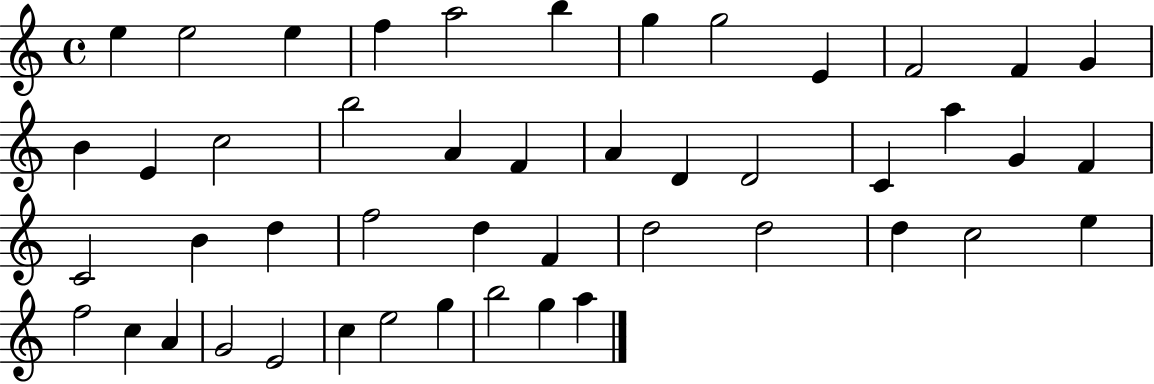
{
  \clef treble
  \time 4/4
  \defaultTimeSignature
  \key c \major
  e''4 e''2 e''4 | f''4 a''2 b''4 | g''4 g''2 e'4 | f'2 f'4 g'4 | \break b'4 e'4 c''2 | b''2 a'4 f'4 | a'4 d'4 d'2 | c'4 a''4 g'4 f'4 | \break c'2 b'4 d''4 | f''2 d''4 f'4 | d''2 d''2 | d''4 c''2 e''4 | \break f''2 c''4 a'4 | g'2 e'2 | c''4 e''2 g''4 | b''2 g''4 a''4 | \break \bar "|."
}